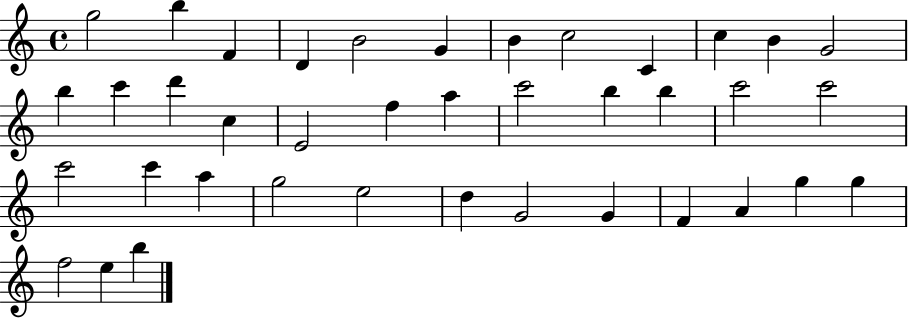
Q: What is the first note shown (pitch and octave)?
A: G5